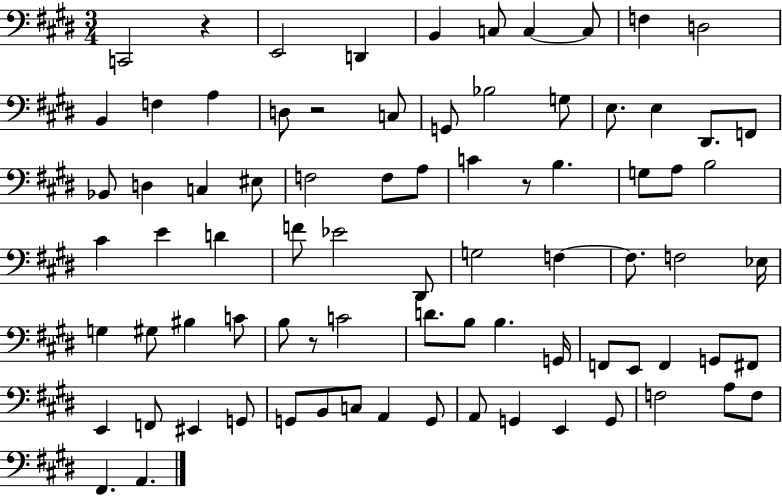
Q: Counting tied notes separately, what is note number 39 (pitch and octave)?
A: D#2